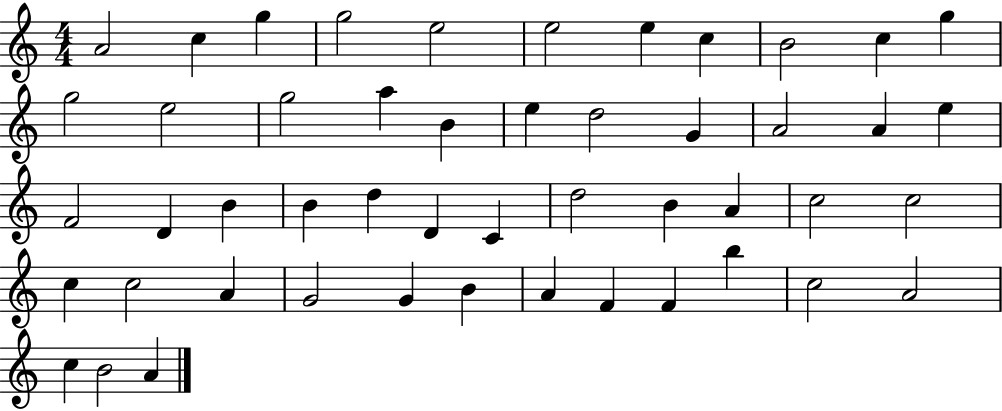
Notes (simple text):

A4/h C5/q G5/q G5/h E5/h E5/h E5/q C5/q B4/h C5/q G5/q G5/h E5/h G5/h A5/q B4/q E5/q D5/h G4/q A4/h A4/q E5/q F4/h D4/q B4/q B4/q D5/q D4/q C4/q D5/h B4/q A4/q C5/h C5/h C5/q C5/h A4/q G4/h G4/q B4/q A4/q F4/q F4/q B5/q C5/h A4/h C5/q B4/h A4/q